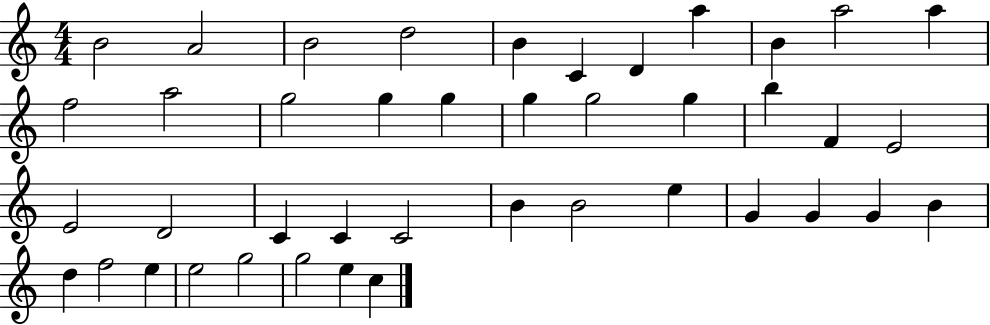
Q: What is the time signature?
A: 4/4